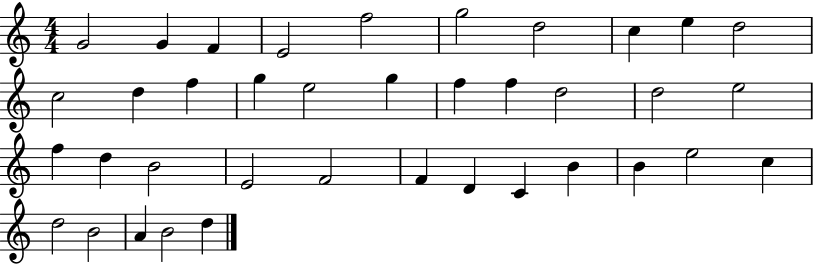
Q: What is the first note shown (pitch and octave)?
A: G4